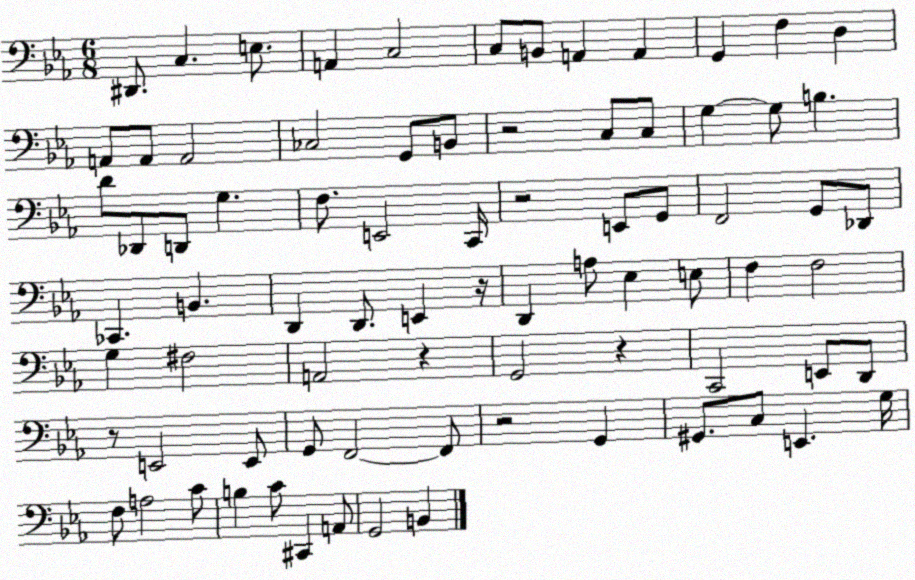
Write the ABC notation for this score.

X:1
T:
M:6/8
L:1/8
K:Eb clef=bass
^D,,3/2 C,3 =E,3/2 | =A,,2 C,4 | C, =B,, =A,,2 =A,,2 | G,,2 F,2 D,2 |
=A,, =A,, =A,,4 | _C,4 G,, =B,, | z4 C, C, | G,2- G, =B,3 |
D _D,, =D,, G,3 | F,3/2 =E,,4 C,,/2 | z4 =E,, G,, | F,,4 G,, _D,, |
_C,,3 =B,,3 | D,,2 D,,3/2 =E,,2 z/2 | D,,2 =A, E,2 =E, | F,2 F,4 |
G,2 ^F,4 | =A,,4 z2 | G,,4 z2 | C,,4 =E,, D,, |
z =E,,4 =E,, | G,, F,,4- F,, | z4 G,,2 | ^G,,3/2 C, =E,,3 =G,/2 |
F, =A,4 C | =B,2 C ^C,,2 =A,, | G,,4 =B,,2 |]